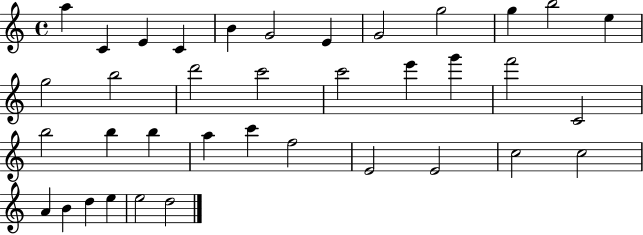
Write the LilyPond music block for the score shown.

{
  \clef treble
  \time 4/4
  \defaultTimeSignature
  \key c \major
  a''4 c'4 e'4 c'4 | b'4 g'2 e'4 | g'2 g''2 | g''4 b''2 e''4 | \break g''2 b''2 | d'''2 c'''2 | c'''2 e'''4 g'''4 | f'''2 c'2 | \break b''2 b''4 b''4 | a''4 c'''4 f''2 | e'2 e'2 | c''2 c''2 | \break a'4 b'4 d''4 e''4 | e''2 d''2 | \bar "|."
}